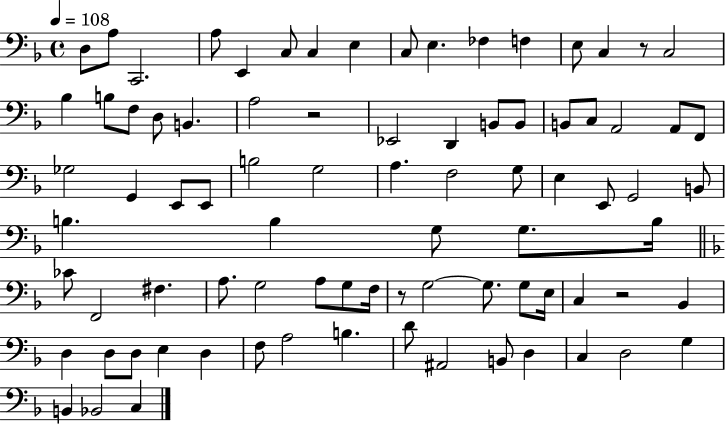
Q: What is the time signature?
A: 4/4